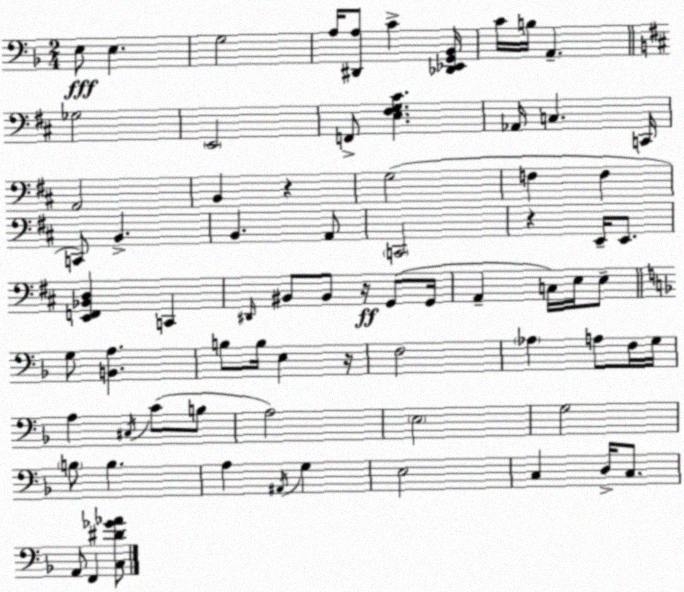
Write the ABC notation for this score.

X:1
T:
M:2/4
L:1/8
K:Dm clef=bass
!fff!E, E,3 | G,4 | A,/2 [^D,,A,] !accent!C2 [_D,,_E,,G,,B,,]/2 | C/2 =B,/2 !tenuto!A,,3 ||
K:D clef=bass
_G,4 | E,,4 | !accent!=F,, [E,^F,G,C]3 | _A,,/2 =C,3 =C,,/2 |
A,,4 | B,,2 z2 | (G,4 | =F,2 =F,2 |
=C,,) !accent!B,,3 | B,,3 A,, | =C,,4 | z2 !tenuto!E,,/2 E,,3/2 |
[E,,=F,,_B,,D,]2 =C,,2 | {^D,,/2} ^B,, ^B,, !ff!z/2 (G,, G,,/2 | !tenuto!A,,2 =C,/2) E,/2 !tenuto!E, ||
K:Dm clef=bass
G, [=B,,A,]3 | =B, =B,/2 E,2 z/2 | F,4 | _A,2 =A, F,/2 G,/2 |
A,2 {/^C,/2} (=C =B, | A,4) | E,4 | G,4 |
=B, =B,3 | A,2 {/^A,,/2} G,2 | E,4 | C,2 !accent!D,/2 C,3/2 |
A,, F,,2 [C,^D_G_A] |]